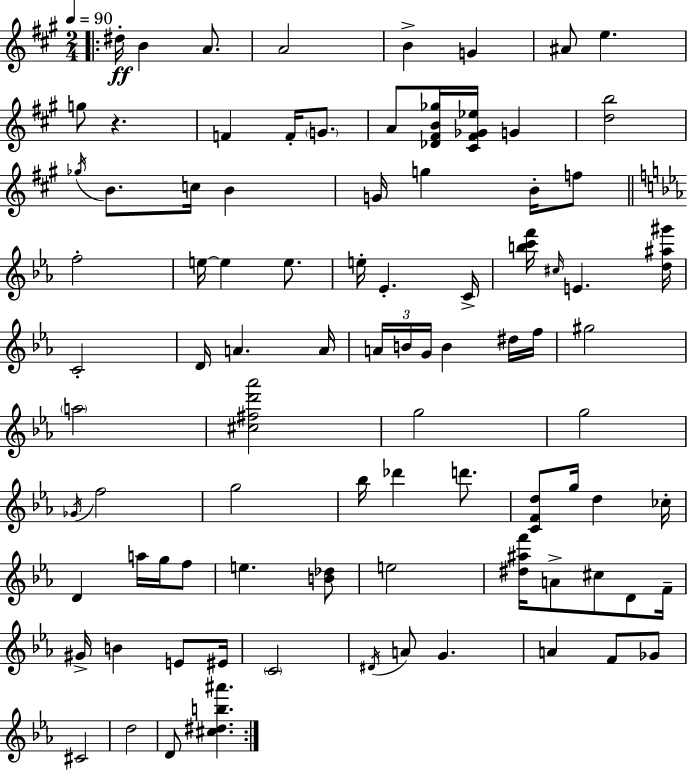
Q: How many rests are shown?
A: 1